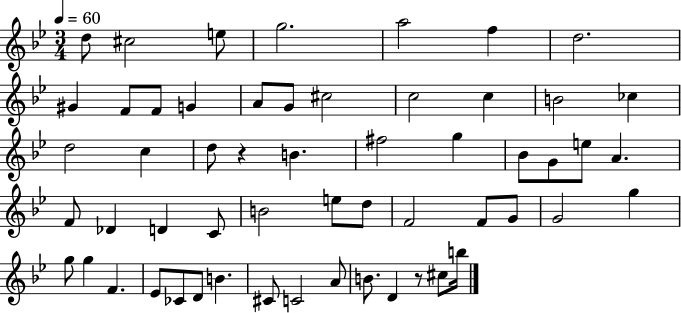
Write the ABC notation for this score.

X:1
T:
M:3/4
L:1/8
Q:1/4=60
K:Bb
d ^c4 =e | g6 | a4 f2 | d6 |
^G2 F F =G2 | A G ^c4 | c4 c2 | =B4 _c2 |
d4 c2 | d z2 =B3 | ^f4 g2 | B G =e A3 |
F _D2 =D2 C | =B4 =e d | F4 F G | G4 g2 |
g g2 F3 | E _C D =B3 | ^C =C4 A | =B3/2 D2 z ^c =b/2 |]